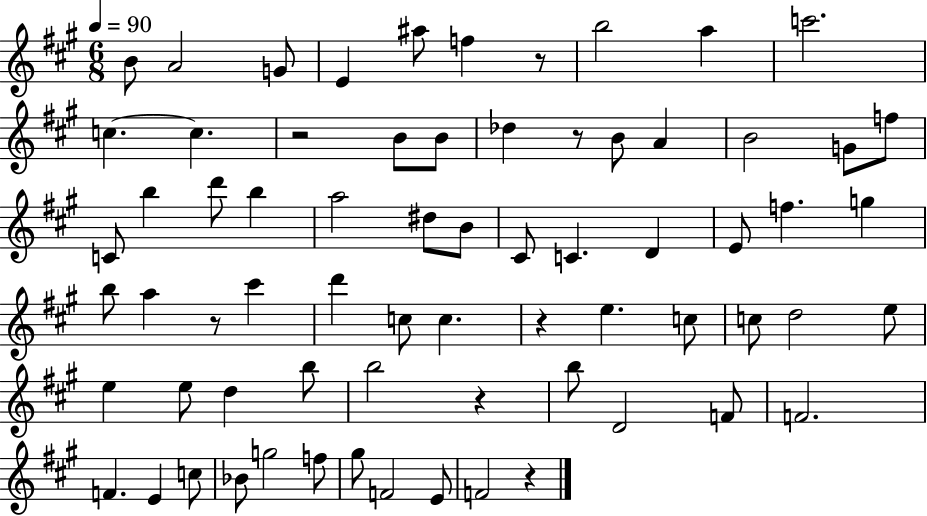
B4/e A4/h G4/e E4/q A#5/e F5/q R/e B5/h A5/q C6/h. C5/q. C5/q. R/h B4/e B4/e Db5/q R/e B4/e A4/q B4/h G4/e F5/e C4/e B5/q D6/e B5/q A5/h D#5/e B4/e C#4/e C4/q. D4/q E4/e F5/q. G5/q B5/e A5/q R/e C#6/q D6/q C5/e C5/q. R/q E5/q. C5/e C5/e D5/h E5/e E5/q E5/e D5/q B5/e B5/h R/q B5/e D4/h F4/e F4/h. F4/q. E4/q C5/e Bb4/e G5/h F5/e G#5/e F4/h E4/e F4/h R/q